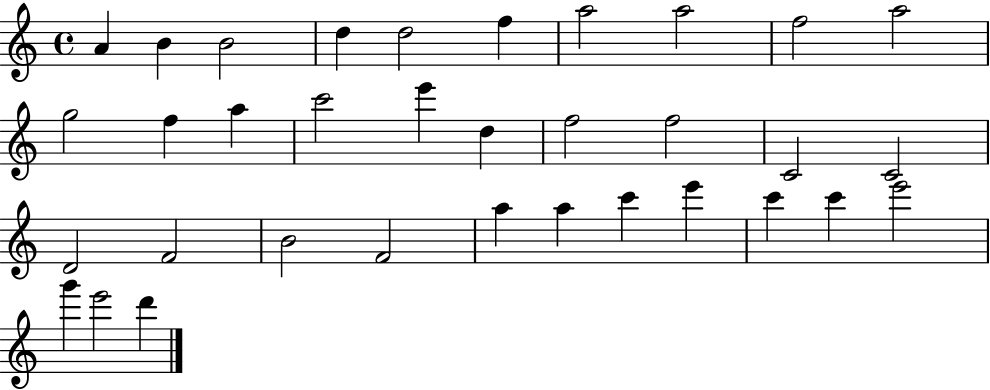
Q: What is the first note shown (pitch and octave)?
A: A4